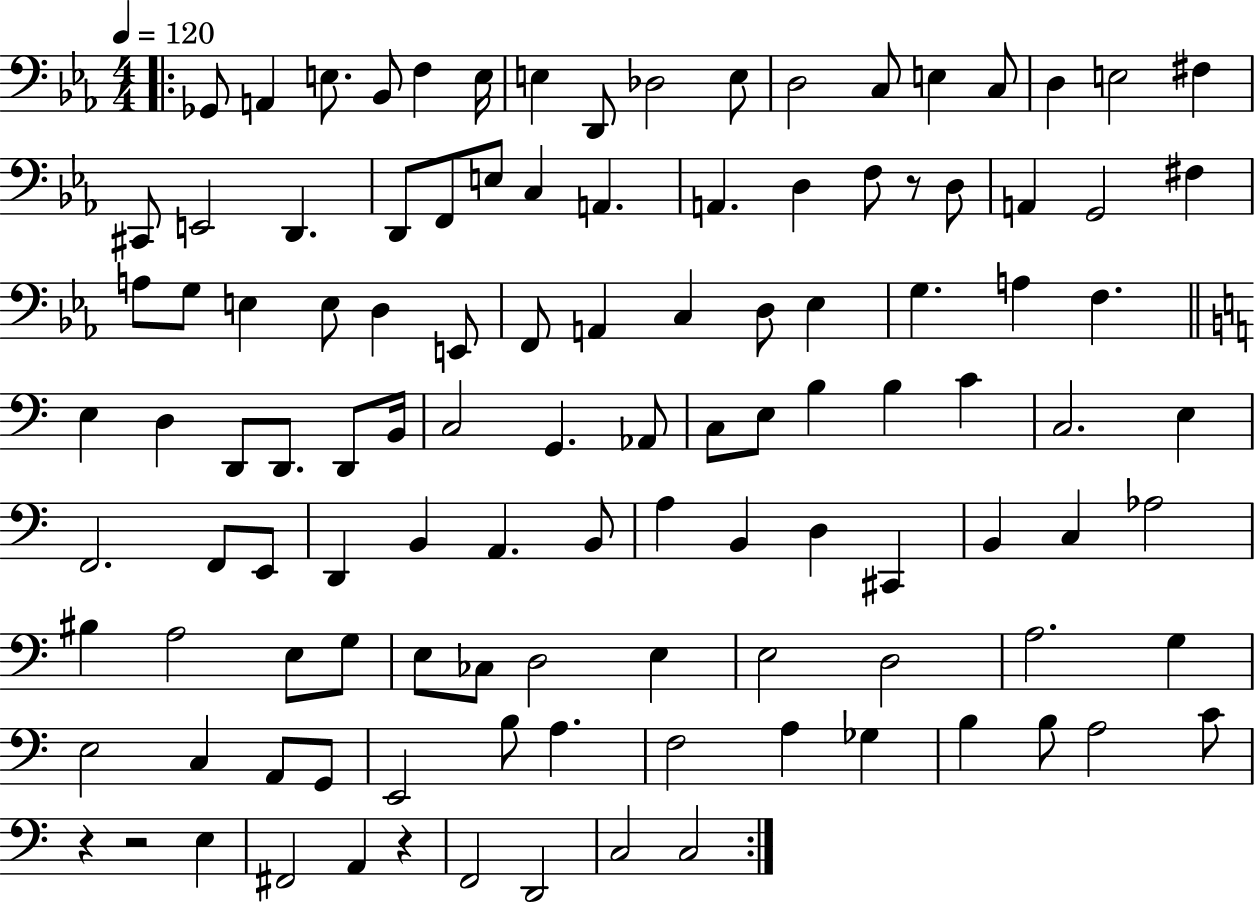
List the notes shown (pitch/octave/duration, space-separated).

Gb2/e A2/q E3/e. Bb2/e F3/q E3/s E3/q D2/e Db3/h E3/e D3/h C3/e E3/q C3/e D3/q E3/h F#3/q C#2/e E2/h D2/q. D2/e F2/e E3/e C3/q A2/q. A2/q. D3/q F3/e R/e D3/e A2/q G2/h F#3/q A3/e G3/e E3/q E3/e D3/q E2/e F2/e A2/q C3/q D3/e Eb3/q G3/q. A3/q F3/q. E3/q D3/q D2/e D2/e. D2/e B2/s C3/h G2/q. Ab2/e C3/e E3/e B3/q B3/q C4/q C3/h. E3/q F2/h. F2/e E2/e D2/q B2/q A2/q. B2/e A3/q B2/q D3/q C#2/q B2/q C3/q Ab3/h B#3/q A3/h E3/e G3/e E3/e Cb3/e D3/h E3/q E3/h D3/h A3/h. G3/q E3/h C3/q A2/e G2/e E2/h B3/e A3/q. F3/h A3/q Gb3/q B3/q B3/e A3/h C4/e R/q R/h E3/q F#2/h A2/q R/q F2/h D2/h C3/h C3/h